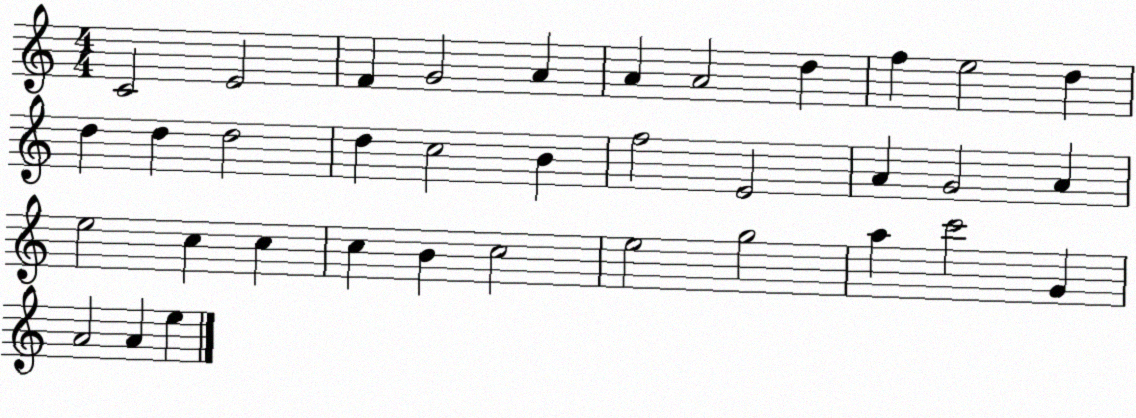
X:1
T:
M:4/4
L:1/8
K:C
C4 E4 | F2 G4 A2 | A2 A4 d2 | f2 e4 d2 |
d2 d2 d4 | d2 c4 B2 | f4 E4 | A2 G4 A2 |
e4 c2 c2 | c2 B2 c4 | e4 g4 | a2 c'4 G2 |
A4 A2 e2 |]